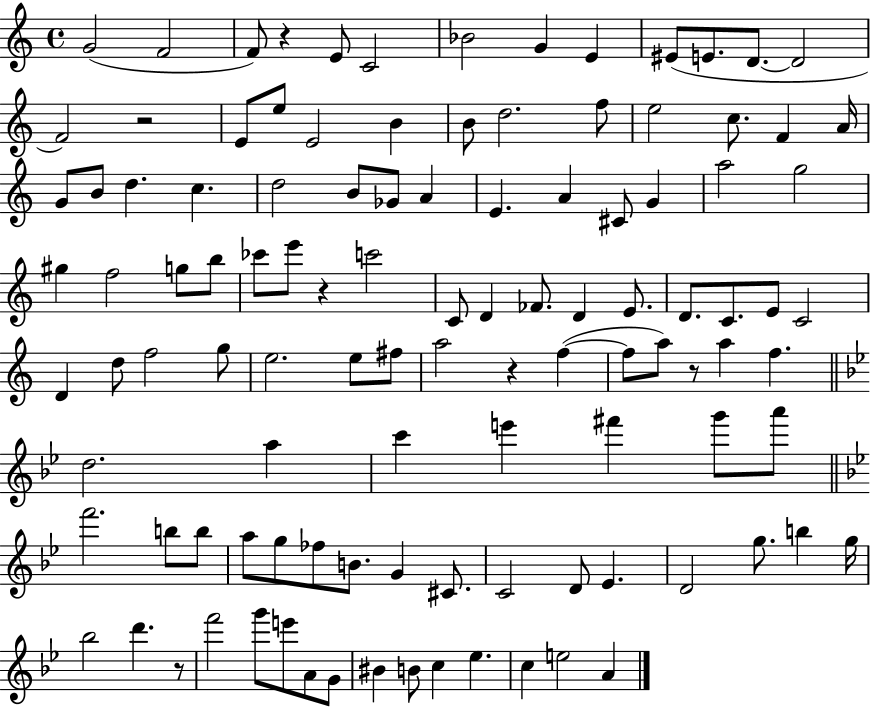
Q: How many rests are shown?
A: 6